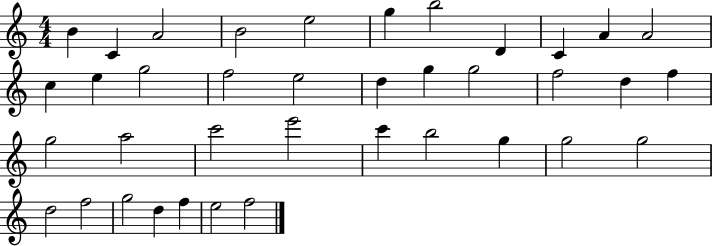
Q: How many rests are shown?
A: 0